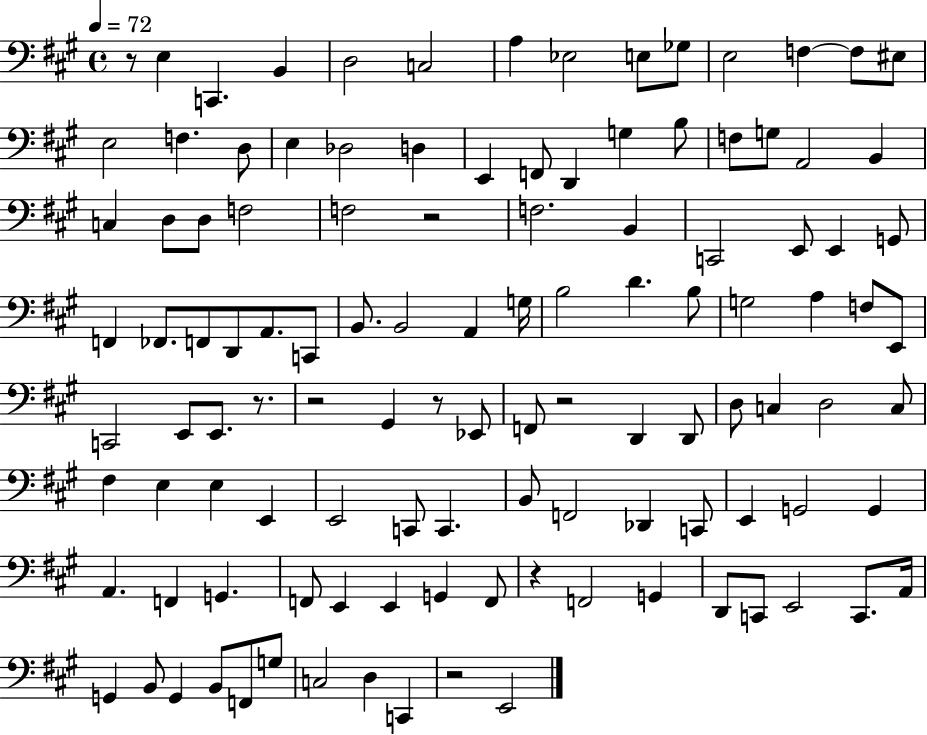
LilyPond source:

{
  \clef bass
  \time 4/4
  \defaultTimeSignature
  \key a \major
  \tempo 4 = 72
  r8 e4 c,4. b,4 | d2 c2 | a4 ees2 e8 ges8 | e2 f4~ f8 eis8 | \break e2 f4. d8 | e4 des2 d4 | e,4 f,8 d,4 g4 b8 | f8 g8 a,2 b,4 | \break c4 d8 d8 f2 | f2 r2 | f2. b,4 | c,2 e,8 e,4 g,8 | \break f,4 fes,8. f,8 d,8 a,8. c,8 | b,8. b,2 a,4 g16 | b2 d'4. b8 | g2 a4 f8 e,8 | \break c,2 e,8 e,8. r8. | r2 gis,4 r8 ees,8 | f,8 r2 d,4 d,8 | d8 c4 d2 c8 | \break fis4 e4 e4 e,4 | e,2 c,8 c,4. | b,8 f,2 des,4 c,8 | e,4 g,2 g,4 | \break a,4. f,4 g,4. | f,8 e,4 e,4 g,4 f,8 | r4 f,2 g,4 | d,8 c,8 e,2 c,8. a,16 | \break g,4 b,8 g,4 b,8 f,8 g8 | c2 d4 c,4 | r2 e,2 | \bar "|."
}